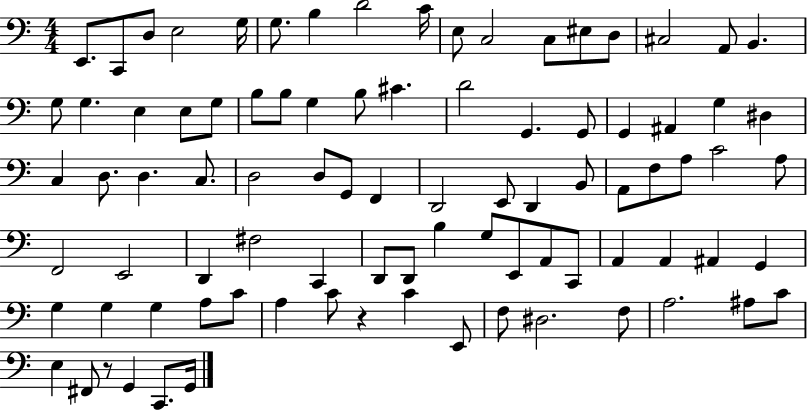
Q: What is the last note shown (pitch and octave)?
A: G2